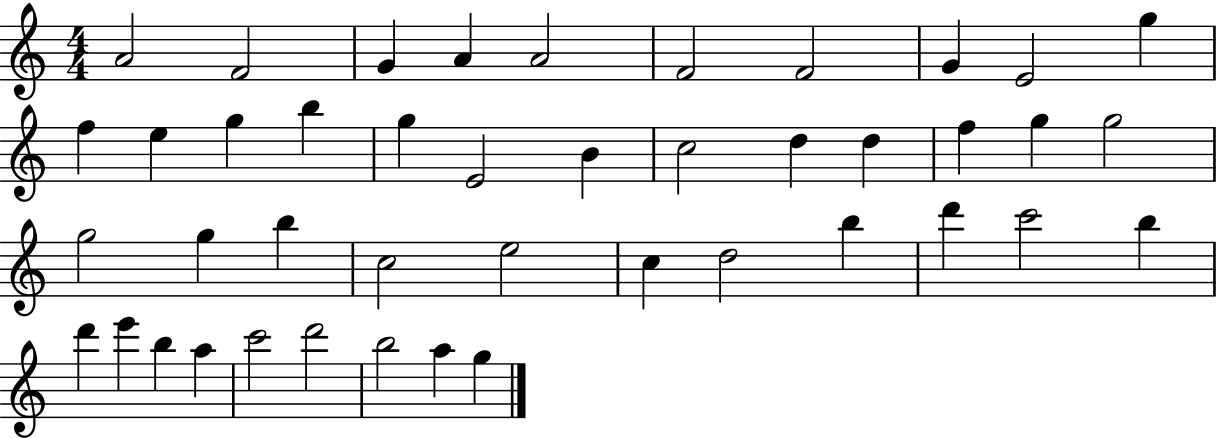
{
  \clef treble
  \numericTimeSignature
  \time 4/4
  \key c \major
  a'2 f'2 | g'4 a'4 a'2 | f'2 f'2 | g'4 e'2 g''4 | \break f''4 e''4 g''4 b''4 | g''4 e'2 b'4 | c''2 d''4 d''4 | f''4 g''4 g''2 | \break g''2 g''4 b''4 | c''2 e''2 | c''4 d''2 b''4 | d'''4 c'''2 b''4 | \break d'''4 e'''4 b''4 a''4 | c'''2 d'''2 | b''2 a''4 g''4 | \bar "|."
}